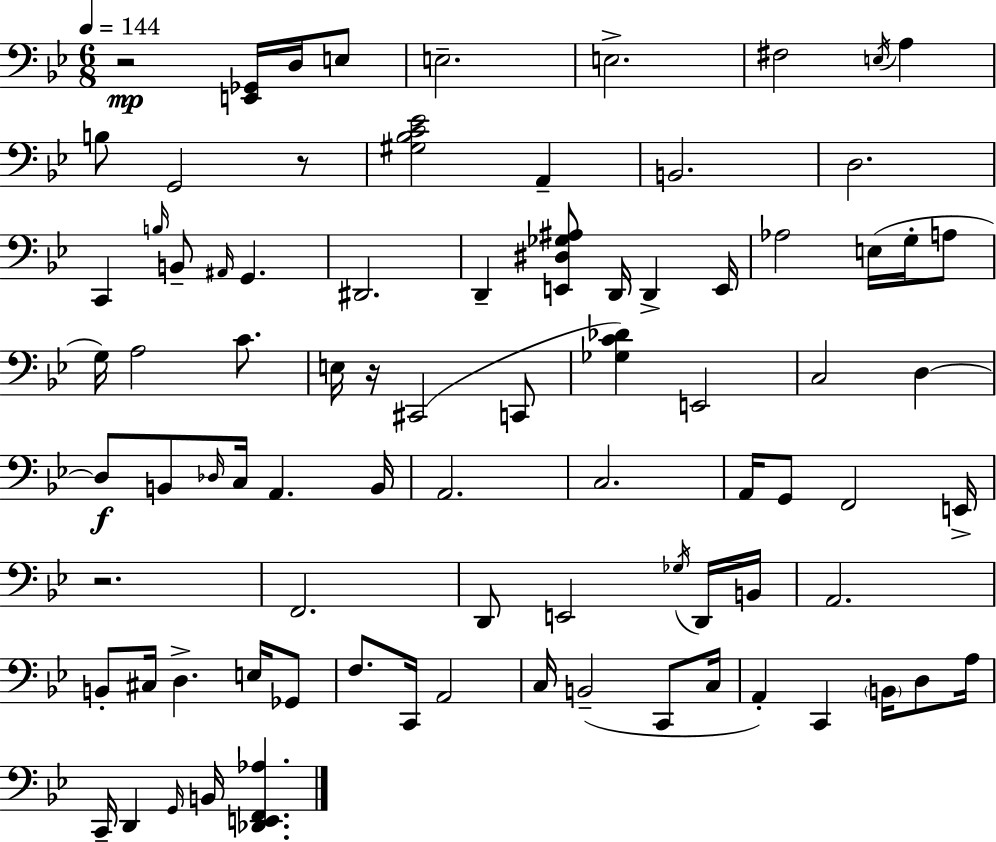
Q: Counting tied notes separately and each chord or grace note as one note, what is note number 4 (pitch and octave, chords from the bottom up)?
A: E3